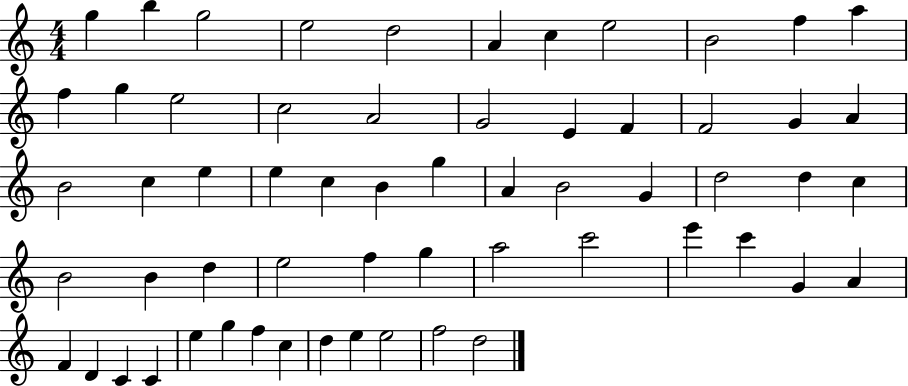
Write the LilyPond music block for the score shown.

{
  \clef treble
  \numericTimeSignature
  \time 4/4
  \key c \major
  g''4 b''4 g''2 | e''2 d''2 | a'4 c''4 e''2 | b'2 f''4 a''4 | \break f''4 g''4 e''2 | c''2 a'2 | g'2 e'4 f'4 | f'2 g'4 a'4 | \break b'2 c''4 e''4 | e''4 c''4 b'4 g''4 | a'4 b'2 g'4 | d''2 d''4 c''4 | \break b'2 b'4 d''4 | e''2 f''4 g''4 | a''2 c'''2 | e'''4 c'''4 g'4 a'4 | \break f'4 d'4 c'4 c'4 | e''4 g''4 f''4 c''4 | d''4 e''4 e''2 | f''2 d''2 | \break \bar "|."
}